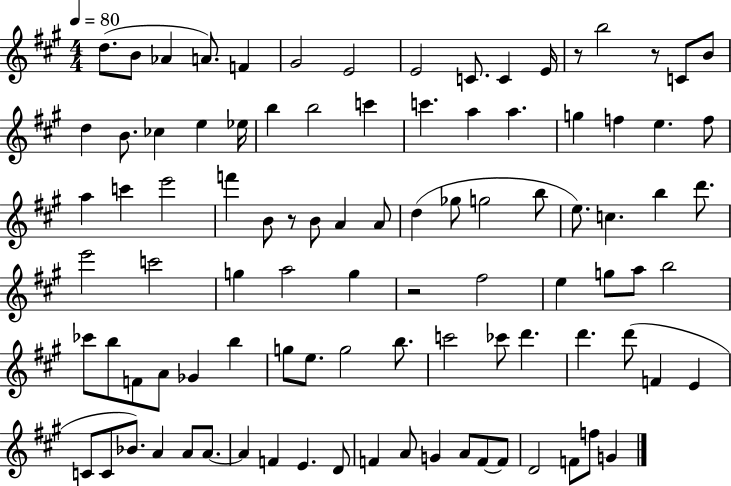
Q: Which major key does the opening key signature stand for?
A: A major